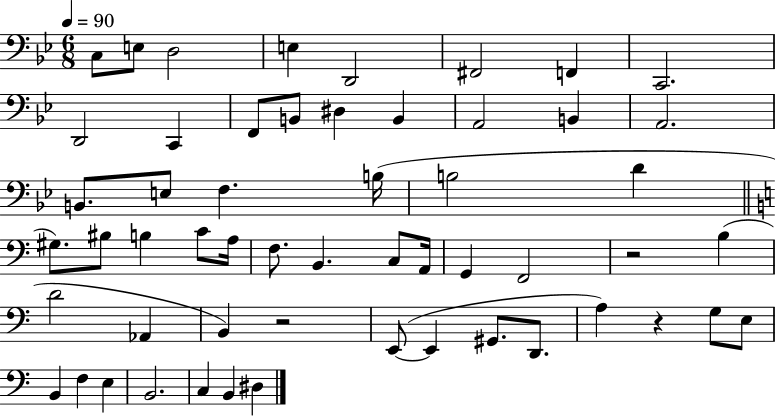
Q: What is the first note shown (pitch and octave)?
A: C3